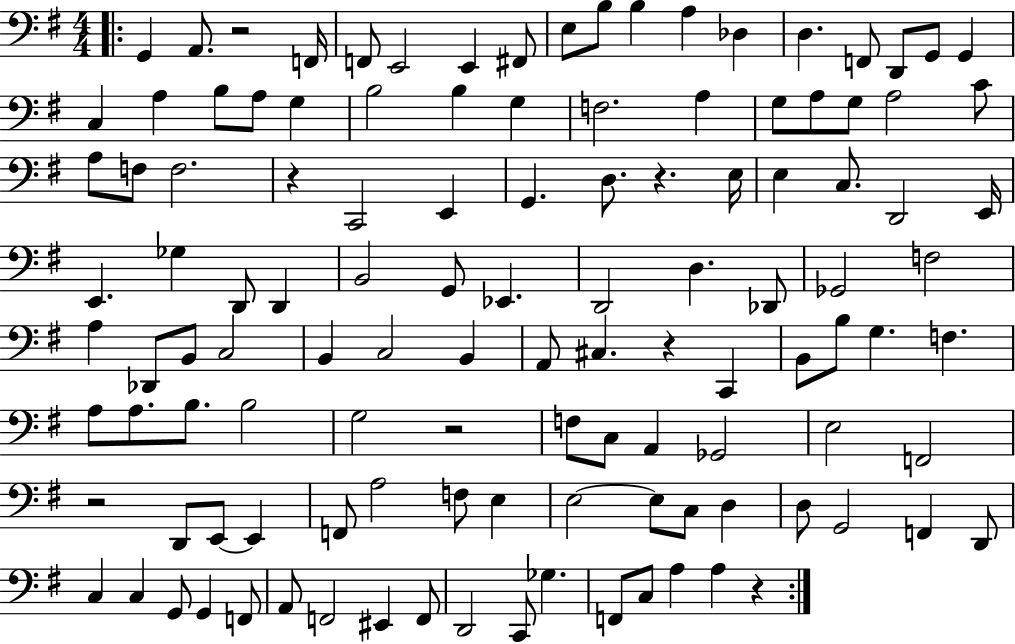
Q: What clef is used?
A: bass